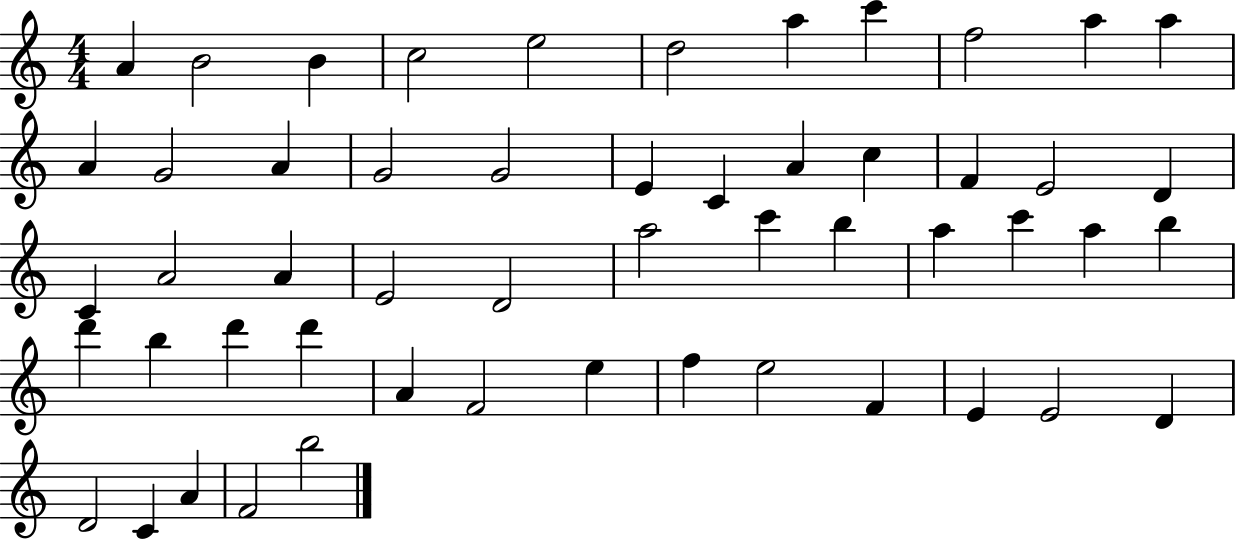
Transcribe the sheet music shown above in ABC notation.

X:1
T:
M:4/4
L:1/8
K:C
A2 B4 B2 | c4 e4 | d4 a2 c'2 | f4 a2 a2 |
A2 G4 A2 | G4 G4 | E2 C2 A2 c2 | F2 E4 D2 |
C2 A4 A2 | E4 D4 | a4 c'2 b2 | a2 c'2 a2 b2 |
d'2 b2 d'2 d'2 | A2 F4 e2 | f2 e4 F2 | E2 E4 D2 |
D4 C2 A2 | F4 b4 |]